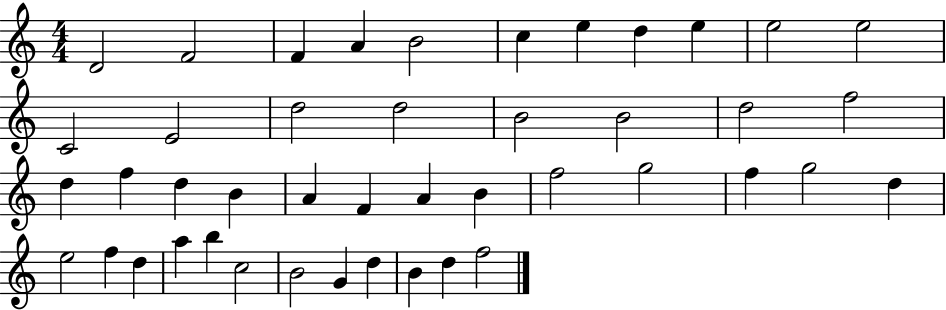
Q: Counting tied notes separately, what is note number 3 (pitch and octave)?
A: F4